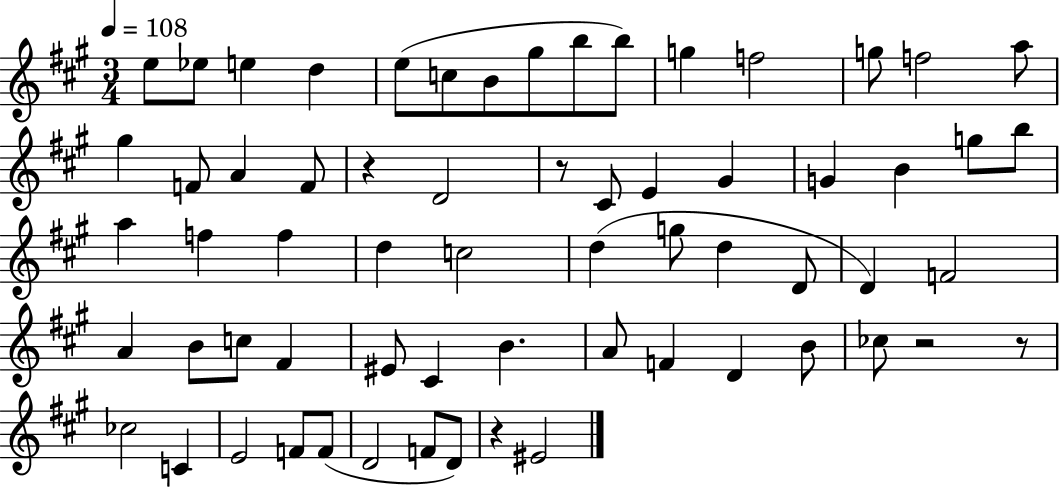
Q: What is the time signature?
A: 3/4